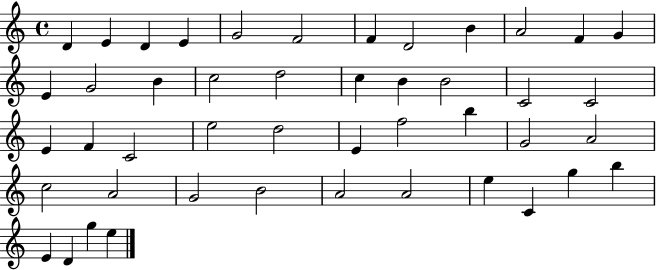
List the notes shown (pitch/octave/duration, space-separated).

D4/q E4/q D4/q E4/q G4/h F4/h F4/q D4/h B4/q A4/h F4/q G4/q E4/q G4/h B4/q C5/h D5/h C5/q B4/q B4/h C4/h C4/h E4/q F4/q C4/h E5/h D5/h E4/q F5/h B5/q G4/h A4/h C5/h A4/h G4/h B4/h A4/h A4/h E5/q C4/q G5/q B5/q E4/q D4/q G5/q E5/q